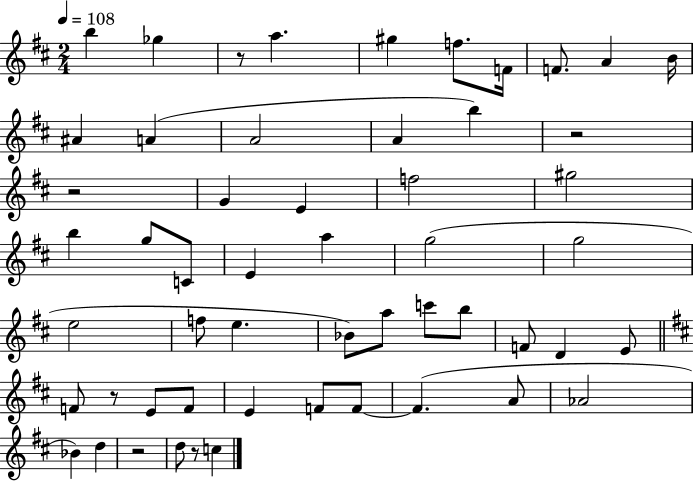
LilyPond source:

{
  \clef treble
  \numericTimeSignature
  \time 2/4
  \key d \major
  \tempo 4 = 108
  b''4 ges''4 | r8 a''4. | gis''4 f''8. f'16 | f'8. a'4 b'16 | \break ais'4 a'4( | a'2 | a'4 b''4) | r2 | \break r2 | g'4 e'4 | f''2 | gis''2 | \break b''4 g''8 c'8 | e'4 a''4 | g''2( | g''2 | \break e''2 | f''8 e''4. | bes'8) a''8 c'''8 b''8 | f'8 d'4 e'8 | \break \bar "||" \break \key d \major f'8 r8 e'8 f'8 | e'4 f'8 f'8~ | f'4.( a'8 | aes'2 | \break bes'4) d''4 | r2 | d''8 r8 c''4 | \bar "|."
}